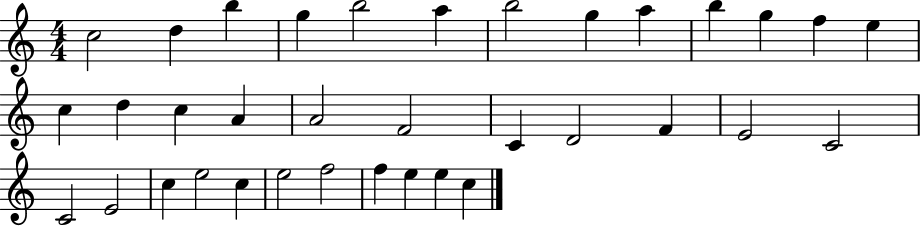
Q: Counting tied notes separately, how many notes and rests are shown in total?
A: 35